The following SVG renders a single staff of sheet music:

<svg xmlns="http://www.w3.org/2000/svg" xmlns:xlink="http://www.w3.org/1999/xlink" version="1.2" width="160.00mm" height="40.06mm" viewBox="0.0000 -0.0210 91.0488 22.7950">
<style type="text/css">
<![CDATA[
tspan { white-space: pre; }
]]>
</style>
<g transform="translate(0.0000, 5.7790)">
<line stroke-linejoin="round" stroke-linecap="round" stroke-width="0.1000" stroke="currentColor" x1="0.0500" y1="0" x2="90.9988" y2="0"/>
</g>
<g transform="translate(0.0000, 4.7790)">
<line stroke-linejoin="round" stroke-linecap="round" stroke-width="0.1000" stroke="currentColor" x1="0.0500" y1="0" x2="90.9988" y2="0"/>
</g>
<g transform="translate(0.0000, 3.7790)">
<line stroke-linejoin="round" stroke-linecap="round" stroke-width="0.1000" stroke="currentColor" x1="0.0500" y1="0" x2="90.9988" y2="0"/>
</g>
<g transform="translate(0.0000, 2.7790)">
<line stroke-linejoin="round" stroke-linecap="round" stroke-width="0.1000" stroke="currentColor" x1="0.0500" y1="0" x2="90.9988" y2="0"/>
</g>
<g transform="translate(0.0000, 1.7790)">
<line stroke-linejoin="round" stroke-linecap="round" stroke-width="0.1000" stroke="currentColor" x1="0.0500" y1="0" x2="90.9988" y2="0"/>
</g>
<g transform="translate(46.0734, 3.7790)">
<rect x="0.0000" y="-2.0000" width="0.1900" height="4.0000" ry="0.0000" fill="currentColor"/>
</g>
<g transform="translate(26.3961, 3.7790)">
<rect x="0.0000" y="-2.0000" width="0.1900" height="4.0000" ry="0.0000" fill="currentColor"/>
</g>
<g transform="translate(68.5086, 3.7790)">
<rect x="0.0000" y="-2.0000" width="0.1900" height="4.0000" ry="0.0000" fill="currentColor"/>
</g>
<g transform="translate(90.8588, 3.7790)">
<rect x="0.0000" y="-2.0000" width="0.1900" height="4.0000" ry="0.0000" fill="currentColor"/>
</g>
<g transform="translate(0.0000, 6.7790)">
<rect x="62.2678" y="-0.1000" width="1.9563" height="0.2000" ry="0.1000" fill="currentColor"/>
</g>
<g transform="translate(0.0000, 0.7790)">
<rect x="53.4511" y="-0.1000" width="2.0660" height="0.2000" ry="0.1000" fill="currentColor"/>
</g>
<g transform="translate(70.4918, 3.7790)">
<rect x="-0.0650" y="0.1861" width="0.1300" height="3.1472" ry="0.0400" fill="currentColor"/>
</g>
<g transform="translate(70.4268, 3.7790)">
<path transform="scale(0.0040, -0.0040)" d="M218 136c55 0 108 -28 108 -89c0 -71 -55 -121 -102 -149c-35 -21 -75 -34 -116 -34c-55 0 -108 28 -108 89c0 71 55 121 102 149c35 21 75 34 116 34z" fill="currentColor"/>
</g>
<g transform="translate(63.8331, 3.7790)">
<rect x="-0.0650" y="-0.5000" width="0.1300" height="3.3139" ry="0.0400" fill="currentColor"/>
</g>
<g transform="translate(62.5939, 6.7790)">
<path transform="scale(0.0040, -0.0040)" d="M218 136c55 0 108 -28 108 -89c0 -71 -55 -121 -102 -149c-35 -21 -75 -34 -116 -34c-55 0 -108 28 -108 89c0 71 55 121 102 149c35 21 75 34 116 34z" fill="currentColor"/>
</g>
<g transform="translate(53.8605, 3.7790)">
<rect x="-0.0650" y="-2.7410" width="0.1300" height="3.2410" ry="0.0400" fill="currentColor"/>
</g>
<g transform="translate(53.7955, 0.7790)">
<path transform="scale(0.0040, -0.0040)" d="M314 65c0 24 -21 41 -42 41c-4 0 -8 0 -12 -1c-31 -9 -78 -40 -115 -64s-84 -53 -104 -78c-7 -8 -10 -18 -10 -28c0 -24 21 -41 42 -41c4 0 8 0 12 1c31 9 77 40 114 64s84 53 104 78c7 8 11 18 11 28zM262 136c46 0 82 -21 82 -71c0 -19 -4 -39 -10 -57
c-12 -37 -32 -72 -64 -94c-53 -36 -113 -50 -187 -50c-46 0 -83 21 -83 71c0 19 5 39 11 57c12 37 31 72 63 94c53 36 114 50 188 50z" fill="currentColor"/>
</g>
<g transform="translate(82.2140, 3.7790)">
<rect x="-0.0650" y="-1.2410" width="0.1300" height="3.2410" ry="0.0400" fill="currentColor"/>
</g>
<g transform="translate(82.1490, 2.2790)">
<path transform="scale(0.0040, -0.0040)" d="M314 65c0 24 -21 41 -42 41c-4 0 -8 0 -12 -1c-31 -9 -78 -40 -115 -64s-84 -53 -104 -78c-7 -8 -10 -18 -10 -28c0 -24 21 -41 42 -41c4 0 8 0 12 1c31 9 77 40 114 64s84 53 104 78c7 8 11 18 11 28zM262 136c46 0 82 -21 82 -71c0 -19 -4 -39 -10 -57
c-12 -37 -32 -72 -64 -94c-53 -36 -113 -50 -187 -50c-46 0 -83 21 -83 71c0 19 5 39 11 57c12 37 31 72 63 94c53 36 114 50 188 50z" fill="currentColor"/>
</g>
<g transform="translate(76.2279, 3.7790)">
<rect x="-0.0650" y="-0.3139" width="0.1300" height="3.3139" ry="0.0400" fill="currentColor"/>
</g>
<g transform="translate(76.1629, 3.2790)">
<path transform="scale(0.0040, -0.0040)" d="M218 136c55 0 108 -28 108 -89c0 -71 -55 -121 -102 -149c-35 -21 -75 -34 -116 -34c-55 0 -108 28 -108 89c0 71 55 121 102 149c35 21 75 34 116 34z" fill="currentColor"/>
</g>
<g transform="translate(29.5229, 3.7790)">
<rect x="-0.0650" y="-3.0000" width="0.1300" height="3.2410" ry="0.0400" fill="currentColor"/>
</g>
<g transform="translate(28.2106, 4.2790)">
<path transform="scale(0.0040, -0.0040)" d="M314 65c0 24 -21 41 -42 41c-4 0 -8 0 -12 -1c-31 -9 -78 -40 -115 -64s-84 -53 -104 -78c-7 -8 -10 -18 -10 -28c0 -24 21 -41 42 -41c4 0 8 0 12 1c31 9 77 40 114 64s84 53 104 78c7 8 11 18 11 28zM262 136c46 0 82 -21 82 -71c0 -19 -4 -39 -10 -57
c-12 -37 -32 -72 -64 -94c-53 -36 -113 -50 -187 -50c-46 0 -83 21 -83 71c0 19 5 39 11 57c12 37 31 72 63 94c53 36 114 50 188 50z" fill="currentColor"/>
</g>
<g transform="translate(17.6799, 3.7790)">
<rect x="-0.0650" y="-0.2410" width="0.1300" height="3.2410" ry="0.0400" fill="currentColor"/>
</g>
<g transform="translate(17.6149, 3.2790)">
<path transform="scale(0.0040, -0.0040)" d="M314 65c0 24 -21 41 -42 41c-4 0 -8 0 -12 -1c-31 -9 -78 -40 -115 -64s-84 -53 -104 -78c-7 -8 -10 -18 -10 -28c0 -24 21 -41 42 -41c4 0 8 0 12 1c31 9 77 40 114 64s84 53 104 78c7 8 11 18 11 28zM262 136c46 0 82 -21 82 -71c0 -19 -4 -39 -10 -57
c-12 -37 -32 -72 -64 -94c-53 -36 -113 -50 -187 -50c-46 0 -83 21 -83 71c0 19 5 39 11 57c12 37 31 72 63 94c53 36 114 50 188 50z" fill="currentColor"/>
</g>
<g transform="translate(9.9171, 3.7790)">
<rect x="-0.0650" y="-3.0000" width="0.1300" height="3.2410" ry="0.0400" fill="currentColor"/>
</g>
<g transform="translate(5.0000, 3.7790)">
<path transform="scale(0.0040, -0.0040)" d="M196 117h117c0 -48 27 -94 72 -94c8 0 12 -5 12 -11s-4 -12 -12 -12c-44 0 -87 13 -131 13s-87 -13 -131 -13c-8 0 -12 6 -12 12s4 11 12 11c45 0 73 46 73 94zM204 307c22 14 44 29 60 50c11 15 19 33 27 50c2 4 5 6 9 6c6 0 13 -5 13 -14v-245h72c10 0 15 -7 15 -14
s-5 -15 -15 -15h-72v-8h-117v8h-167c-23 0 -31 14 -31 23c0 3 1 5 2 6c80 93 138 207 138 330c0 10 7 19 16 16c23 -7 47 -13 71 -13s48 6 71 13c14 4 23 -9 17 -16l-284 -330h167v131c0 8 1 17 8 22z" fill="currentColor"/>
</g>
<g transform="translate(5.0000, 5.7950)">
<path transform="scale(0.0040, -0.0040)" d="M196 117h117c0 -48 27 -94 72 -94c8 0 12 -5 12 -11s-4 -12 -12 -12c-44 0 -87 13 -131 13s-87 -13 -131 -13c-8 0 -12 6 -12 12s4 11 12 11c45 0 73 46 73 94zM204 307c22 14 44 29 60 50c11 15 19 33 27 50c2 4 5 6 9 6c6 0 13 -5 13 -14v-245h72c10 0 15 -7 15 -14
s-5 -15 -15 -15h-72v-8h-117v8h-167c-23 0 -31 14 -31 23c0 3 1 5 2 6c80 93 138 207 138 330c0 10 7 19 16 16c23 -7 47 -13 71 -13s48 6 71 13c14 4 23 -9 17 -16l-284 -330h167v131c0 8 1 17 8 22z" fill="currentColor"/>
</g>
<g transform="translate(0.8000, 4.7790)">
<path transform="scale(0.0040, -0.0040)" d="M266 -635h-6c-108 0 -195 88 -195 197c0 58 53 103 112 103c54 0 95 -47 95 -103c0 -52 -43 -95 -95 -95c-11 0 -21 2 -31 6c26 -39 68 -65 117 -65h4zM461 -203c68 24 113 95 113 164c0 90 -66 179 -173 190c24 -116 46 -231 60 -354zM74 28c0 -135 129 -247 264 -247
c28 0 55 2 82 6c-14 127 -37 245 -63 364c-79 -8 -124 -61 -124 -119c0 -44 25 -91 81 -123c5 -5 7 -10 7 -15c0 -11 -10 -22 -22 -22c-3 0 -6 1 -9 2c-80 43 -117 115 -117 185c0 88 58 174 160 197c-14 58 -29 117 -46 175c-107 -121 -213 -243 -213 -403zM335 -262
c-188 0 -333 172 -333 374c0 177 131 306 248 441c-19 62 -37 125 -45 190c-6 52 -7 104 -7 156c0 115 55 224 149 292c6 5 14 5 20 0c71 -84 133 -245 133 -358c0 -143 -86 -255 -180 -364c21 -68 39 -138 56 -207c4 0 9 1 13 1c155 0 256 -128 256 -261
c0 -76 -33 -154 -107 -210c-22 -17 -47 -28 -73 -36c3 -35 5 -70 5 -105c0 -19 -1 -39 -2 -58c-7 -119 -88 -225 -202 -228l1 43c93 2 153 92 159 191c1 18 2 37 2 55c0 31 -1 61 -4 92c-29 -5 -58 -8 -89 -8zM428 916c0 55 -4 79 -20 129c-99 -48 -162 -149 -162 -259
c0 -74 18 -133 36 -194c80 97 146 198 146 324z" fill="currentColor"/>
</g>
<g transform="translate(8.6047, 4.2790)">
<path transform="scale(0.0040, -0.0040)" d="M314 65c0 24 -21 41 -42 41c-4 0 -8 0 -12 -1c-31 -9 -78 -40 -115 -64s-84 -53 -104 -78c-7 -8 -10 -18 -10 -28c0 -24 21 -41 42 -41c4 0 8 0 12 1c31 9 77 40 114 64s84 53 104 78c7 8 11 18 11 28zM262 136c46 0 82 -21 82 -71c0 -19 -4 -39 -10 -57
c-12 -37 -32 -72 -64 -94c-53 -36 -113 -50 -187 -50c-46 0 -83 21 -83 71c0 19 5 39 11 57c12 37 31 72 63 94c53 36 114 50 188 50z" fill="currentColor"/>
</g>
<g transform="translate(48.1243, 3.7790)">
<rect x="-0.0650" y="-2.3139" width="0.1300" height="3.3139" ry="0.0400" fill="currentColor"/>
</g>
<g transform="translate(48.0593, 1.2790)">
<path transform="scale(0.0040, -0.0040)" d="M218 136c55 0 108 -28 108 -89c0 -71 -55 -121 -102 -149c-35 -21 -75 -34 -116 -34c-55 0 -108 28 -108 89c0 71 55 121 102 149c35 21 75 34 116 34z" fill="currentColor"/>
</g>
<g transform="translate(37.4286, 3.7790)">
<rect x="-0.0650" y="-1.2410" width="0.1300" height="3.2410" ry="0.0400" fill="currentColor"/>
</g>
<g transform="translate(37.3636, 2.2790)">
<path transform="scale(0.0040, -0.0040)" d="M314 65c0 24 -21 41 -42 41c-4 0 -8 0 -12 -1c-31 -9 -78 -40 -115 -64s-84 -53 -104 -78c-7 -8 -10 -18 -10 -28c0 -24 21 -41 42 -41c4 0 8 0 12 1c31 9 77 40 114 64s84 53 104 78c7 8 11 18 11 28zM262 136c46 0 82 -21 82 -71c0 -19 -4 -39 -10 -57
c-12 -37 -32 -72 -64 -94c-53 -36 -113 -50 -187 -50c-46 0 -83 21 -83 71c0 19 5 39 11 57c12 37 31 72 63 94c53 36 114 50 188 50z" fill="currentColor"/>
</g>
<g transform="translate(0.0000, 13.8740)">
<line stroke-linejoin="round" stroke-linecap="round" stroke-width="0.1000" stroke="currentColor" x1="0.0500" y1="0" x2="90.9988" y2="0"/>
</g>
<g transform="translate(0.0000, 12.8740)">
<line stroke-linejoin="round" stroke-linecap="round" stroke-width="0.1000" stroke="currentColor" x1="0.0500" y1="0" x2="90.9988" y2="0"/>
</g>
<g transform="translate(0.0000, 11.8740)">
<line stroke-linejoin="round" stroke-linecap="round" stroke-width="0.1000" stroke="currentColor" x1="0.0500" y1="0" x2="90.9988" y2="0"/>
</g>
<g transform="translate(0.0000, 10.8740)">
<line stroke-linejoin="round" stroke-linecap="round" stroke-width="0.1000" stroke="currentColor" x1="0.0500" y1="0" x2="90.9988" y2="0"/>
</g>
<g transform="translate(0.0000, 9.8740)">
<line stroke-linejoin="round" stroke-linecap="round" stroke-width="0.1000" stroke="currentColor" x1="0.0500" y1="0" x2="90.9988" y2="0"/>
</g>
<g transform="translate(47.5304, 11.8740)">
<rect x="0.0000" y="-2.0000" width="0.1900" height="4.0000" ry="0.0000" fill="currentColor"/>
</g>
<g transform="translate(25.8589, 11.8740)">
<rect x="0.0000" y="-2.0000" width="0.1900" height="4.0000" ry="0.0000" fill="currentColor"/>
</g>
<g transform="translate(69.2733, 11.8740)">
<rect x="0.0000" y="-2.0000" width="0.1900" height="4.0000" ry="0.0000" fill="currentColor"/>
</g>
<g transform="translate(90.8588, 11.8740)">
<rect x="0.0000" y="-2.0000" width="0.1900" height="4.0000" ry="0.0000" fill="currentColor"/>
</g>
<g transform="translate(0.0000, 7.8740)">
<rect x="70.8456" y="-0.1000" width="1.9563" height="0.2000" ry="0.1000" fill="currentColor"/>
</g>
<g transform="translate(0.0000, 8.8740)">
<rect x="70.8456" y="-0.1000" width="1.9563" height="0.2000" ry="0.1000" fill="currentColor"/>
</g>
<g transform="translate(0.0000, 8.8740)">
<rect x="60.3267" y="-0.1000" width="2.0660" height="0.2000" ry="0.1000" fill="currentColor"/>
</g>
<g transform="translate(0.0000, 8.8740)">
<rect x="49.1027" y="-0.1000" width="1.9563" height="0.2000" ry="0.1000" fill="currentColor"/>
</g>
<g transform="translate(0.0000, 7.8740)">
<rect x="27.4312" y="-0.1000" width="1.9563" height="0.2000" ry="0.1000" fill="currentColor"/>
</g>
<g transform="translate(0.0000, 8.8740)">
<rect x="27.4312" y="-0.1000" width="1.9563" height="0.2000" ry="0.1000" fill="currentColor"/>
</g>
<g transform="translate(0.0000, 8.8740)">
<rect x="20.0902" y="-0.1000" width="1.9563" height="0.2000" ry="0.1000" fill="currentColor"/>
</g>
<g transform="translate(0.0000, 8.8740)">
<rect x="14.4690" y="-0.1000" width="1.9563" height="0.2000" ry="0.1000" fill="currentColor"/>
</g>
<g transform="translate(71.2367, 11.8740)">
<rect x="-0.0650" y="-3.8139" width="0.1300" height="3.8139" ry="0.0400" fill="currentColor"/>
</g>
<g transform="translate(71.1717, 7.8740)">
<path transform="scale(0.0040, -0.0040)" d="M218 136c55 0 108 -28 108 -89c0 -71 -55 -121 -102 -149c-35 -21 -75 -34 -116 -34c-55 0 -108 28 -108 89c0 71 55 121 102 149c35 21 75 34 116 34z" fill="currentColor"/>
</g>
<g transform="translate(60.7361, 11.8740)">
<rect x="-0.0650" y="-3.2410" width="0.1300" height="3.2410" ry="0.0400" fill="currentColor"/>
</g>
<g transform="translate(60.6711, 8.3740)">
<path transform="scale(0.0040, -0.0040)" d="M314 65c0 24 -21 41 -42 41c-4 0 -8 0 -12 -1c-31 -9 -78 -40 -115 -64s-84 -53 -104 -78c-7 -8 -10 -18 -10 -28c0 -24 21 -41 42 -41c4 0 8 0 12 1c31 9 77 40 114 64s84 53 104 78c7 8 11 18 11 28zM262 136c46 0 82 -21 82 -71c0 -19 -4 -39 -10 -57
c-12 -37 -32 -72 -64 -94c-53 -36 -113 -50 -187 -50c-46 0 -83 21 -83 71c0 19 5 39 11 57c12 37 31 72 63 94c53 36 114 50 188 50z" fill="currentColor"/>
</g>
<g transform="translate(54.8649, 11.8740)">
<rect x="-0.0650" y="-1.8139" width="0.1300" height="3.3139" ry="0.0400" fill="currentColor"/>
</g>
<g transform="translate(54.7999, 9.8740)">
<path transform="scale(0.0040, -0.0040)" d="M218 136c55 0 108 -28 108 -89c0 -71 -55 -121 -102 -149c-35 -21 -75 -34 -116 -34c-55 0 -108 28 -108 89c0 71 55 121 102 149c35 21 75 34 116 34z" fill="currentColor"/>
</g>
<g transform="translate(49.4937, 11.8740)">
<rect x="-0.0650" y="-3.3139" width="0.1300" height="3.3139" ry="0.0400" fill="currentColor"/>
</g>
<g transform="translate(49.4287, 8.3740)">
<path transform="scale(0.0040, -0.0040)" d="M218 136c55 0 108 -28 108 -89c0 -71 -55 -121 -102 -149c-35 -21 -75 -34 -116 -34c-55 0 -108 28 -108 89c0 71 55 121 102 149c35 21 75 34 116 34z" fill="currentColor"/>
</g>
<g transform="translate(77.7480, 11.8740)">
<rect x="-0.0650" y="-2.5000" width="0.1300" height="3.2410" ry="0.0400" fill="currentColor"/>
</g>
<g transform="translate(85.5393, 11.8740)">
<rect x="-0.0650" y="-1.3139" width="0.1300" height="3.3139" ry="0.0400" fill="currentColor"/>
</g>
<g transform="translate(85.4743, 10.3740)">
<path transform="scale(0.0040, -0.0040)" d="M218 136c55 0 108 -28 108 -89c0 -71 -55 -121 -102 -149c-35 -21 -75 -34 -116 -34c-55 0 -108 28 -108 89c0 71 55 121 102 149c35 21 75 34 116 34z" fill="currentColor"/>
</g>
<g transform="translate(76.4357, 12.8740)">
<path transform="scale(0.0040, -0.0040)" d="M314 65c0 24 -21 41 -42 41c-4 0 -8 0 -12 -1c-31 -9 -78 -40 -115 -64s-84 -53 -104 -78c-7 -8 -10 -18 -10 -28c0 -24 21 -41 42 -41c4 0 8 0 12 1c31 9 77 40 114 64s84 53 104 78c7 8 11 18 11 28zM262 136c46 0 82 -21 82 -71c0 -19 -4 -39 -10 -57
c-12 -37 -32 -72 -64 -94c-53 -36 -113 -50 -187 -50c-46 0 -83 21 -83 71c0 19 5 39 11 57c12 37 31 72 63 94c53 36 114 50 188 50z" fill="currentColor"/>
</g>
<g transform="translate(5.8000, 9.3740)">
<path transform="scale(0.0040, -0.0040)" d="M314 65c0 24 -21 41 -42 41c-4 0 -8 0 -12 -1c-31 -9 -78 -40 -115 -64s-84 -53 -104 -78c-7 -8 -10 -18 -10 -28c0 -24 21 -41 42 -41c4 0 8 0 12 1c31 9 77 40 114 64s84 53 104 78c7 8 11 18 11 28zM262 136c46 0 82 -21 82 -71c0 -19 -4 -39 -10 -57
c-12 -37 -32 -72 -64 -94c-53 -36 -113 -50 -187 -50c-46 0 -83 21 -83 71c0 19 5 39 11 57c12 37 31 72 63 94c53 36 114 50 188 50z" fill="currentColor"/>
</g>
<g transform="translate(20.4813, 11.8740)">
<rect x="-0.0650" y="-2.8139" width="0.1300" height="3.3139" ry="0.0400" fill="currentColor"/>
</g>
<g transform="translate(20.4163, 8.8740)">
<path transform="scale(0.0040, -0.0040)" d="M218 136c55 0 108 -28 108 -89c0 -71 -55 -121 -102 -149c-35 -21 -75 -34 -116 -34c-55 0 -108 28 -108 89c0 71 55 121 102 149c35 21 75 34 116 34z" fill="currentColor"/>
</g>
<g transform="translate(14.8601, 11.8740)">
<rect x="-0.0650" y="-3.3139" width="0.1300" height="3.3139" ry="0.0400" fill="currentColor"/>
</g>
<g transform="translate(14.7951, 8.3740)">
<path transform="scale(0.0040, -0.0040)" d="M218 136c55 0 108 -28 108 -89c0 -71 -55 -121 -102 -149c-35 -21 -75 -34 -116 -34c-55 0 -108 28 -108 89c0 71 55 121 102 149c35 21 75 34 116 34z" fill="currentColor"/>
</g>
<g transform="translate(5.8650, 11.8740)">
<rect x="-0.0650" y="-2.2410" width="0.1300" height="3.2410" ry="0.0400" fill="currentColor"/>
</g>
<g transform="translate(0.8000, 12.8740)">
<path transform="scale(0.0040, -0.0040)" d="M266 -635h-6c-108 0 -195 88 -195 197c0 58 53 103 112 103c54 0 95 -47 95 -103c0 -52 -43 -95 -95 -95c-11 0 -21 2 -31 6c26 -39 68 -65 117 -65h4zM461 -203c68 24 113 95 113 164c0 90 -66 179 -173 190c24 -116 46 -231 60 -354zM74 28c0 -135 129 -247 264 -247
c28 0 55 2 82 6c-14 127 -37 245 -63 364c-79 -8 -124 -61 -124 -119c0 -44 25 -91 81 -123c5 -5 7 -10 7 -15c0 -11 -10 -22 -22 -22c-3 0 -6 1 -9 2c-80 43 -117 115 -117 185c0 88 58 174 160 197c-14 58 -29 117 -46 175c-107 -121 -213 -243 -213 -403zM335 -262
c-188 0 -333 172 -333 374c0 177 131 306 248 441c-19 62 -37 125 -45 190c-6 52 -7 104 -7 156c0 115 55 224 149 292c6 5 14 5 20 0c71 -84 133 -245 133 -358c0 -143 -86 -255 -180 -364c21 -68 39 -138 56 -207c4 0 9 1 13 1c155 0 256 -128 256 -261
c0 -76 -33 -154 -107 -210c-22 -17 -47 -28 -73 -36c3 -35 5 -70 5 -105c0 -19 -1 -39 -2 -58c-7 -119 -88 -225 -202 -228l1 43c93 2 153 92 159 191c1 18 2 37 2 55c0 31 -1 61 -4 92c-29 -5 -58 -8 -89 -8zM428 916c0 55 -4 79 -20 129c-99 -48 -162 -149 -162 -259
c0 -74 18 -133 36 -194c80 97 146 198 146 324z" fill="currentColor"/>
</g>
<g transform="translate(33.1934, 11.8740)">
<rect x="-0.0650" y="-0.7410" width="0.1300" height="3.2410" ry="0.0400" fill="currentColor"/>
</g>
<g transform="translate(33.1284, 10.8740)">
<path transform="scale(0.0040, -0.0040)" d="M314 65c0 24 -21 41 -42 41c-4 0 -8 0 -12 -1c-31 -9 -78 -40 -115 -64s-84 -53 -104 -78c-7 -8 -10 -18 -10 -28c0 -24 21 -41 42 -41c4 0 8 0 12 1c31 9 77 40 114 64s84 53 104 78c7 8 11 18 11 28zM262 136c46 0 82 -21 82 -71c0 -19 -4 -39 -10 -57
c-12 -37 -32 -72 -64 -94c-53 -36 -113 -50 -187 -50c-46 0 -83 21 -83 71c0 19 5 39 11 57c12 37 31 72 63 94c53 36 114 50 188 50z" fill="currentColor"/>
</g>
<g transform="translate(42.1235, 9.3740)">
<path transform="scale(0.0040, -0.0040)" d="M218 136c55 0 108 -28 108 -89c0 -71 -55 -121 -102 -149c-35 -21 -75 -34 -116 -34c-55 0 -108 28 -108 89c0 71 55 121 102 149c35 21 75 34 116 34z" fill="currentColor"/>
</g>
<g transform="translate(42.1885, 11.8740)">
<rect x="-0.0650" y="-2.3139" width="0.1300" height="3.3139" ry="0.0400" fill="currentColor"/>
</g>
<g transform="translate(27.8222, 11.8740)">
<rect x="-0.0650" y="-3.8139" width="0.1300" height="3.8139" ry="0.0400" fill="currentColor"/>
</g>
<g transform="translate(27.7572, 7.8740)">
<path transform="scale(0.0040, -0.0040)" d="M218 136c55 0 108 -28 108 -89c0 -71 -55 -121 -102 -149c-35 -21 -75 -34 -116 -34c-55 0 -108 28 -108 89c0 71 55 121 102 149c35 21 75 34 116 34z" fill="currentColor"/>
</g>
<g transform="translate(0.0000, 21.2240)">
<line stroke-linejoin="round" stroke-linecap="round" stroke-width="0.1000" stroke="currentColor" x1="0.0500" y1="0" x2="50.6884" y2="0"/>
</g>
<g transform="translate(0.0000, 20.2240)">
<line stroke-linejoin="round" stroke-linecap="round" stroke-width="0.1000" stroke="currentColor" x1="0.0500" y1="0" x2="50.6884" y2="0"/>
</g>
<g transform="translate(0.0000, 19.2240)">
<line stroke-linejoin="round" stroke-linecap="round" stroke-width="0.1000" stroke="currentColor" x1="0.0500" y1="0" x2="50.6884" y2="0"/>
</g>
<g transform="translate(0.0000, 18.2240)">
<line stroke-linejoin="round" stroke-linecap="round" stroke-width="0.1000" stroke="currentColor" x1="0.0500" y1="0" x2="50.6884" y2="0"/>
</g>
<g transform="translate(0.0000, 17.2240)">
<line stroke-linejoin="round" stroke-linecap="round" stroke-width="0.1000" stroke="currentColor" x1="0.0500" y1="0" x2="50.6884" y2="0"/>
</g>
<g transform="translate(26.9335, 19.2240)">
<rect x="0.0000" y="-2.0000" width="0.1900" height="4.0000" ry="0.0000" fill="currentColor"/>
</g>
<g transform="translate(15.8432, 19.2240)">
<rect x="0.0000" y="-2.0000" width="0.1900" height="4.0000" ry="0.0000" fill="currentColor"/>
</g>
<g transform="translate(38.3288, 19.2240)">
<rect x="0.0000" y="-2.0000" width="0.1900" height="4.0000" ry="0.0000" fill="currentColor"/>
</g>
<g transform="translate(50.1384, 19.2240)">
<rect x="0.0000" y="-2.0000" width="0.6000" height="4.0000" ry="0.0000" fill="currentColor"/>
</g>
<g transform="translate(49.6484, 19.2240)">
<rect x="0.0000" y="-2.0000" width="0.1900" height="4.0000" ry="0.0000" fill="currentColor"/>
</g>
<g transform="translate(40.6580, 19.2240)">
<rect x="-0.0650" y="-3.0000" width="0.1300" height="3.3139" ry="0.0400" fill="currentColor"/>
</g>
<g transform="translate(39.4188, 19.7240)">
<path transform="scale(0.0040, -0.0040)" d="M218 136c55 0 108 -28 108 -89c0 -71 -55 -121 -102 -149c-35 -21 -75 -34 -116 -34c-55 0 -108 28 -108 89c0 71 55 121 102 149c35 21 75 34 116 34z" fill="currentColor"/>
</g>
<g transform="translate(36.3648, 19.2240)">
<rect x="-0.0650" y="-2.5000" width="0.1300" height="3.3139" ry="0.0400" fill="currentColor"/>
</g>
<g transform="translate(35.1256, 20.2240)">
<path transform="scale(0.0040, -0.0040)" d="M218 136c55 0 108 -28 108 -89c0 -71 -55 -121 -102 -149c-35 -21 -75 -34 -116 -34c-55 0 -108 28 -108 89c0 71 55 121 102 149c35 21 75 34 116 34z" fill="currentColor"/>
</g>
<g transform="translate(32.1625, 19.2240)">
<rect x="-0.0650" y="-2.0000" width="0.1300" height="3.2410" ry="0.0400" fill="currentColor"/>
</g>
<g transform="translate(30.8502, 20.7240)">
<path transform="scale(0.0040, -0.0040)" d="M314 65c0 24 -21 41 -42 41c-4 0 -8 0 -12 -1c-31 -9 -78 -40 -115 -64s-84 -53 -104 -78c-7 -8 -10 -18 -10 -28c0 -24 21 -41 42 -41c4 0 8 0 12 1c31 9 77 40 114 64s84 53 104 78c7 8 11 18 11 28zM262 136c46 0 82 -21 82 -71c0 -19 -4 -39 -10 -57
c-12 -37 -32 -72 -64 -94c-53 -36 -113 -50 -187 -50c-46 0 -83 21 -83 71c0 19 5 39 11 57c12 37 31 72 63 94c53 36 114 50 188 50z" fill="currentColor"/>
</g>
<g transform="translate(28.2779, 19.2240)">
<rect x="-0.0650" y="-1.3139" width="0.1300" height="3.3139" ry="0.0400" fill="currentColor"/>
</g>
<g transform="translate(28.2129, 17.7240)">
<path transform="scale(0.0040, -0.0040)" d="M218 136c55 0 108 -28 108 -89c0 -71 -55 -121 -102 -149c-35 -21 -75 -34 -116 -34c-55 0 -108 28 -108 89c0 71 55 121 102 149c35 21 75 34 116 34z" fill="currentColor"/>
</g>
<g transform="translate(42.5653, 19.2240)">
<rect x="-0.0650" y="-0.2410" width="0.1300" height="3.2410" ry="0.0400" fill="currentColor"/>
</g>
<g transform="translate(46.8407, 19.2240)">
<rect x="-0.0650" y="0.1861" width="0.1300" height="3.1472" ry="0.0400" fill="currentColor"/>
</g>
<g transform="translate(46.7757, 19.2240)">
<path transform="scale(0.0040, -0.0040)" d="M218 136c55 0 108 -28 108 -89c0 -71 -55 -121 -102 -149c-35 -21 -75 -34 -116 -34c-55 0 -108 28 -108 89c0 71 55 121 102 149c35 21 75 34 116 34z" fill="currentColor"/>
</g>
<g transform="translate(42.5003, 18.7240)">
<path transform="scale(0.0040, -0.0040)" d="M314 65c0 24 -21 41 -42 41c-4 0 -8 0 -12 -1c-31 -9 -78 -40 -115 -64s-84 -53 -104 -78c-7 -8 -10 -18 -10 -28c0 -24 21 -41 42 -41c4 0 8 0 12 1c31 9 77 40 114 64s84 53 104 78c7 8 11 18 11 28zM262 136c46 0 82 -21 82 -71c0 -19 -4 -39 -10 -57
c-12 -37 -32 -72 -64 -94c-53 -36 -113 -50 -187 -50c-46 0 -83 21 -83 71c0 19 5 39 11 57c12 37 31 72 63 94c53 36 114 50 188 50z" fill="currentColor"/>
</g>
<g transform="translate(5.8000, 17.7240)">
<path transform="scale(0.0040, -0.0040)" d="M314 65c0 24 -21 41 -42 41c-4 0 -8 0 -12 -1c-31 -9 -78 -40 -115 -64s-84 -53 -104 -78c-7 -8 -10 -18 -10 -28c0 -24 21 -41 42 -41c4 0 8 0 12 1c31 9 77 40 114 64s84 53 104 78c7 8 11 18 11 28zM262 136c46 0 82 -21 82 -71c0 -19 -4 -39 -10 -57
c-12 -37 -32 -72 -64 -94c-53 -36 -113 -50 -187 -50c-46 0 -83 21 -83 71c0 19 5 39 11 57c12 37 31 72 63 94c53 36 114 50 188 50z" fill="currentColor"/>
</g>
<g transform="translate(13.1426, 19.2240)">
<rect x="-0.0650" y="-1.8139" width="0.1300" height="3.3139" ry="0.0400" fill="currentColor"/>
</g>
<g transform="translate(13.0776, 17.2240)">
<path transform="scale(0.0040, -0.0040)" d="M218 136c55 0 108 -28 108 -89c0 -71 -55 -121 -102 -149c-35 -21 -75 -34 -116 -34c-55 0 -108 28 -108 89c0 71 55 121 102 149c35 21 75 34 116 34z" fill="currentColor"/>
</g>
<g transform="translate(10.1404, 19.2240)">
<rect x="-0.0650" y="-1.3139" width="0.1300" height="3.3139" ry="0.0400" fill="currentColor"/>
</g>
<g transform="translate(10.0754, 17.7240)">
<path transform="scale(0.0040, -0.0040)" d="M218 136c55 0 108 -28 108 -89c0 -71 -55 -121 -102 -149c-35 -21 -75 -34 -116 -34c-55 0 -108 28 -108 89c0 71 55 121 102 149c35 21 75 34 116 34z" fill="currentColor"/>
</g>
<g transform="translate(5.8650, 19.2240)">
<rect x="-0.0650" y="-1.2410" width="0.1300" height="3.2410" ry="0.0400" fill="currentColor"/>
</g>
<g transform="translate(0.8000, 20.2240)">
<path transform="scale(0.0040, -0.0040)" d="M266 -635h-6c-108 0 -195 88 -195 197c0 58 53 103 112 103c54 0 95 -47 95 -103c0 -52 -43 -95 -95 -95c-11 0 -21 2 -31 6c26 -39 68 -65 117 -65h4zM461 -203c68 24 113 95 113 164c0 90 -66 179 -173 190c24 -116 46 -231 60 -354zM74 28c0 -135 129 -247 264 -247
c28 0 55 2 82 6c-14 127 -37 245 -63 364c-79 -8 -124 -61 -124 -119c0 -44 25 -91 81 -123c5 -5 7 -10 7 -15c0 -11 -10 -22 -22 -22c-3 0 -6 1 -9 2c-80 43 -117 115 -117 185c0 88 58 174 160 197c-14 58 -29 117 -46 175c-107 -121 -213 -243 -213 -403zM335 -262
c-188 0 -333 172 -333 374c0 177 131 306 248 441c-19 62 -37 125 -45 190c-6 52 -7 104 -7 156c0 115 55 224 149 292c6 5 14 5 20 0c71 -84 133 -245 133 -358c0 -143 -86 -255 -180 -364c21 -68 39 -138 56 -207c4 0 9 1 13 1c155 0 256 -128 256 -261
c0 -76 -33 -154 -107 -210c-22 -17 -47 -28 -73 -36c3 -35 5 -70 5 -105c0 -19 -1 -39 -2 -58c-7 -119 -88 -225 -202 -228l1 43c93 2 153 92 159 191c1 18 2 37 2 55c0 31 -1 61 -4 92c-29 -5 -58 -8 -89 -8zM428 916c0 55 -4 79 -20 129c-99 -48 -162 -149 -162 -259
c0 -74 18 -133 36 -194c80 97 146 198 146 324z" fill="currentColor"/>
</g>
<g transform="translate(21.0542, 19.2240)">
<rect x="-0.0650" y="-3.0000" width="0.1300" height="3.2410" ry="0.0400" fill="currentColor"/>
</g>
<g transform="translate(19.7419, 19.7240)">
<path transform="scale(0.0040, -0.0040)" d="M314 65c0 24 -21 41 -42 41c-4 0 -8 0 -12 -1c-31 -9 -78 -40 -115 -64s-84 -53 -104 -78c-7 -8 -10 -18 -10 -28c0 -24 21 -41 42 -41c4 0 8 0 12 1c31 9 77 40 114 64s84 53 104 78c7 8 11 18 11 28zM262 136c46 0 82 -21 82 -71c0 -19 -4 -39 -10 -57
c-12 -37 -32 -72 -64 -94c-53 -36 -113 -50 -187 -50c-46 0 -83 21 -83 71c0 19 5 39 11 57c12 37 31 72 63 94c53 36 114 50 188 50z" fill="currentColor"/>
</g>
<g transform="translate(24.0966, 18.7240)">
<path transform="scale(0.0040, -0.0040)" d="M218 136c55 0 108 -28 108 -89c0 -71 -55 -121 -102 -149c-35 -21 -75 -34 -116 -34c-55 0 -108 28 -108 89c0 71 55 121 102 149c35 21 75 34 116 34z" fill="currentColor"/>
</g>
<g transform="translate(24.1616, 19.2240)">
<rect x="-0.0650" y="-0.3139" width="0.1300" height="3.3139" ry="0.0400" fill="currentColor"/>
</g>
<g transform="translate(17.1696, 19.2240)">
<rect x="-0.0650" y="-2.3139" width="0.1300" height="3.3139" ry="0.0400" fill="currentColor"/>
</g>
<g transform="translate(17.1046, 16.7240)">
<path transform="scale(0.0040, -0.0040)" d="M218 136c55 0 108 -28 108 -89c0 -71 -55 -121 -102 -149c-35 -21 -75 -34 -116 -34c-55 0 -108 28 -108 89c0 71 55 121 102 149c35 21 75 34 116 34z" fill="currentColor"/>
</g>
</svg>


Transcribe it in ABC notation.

X:1
T:
M:4/4
L:1/8
K:C
A4 c4 | A4 e4 | g2 a4 C2 | B2 c2 e4 |
g4 b2 a2 | c'2 d4 g2 | b2 f2 b4 | c'2 G4 e2 |
e4 e2 f2 | g2 A4 c2 | e2 F4 G2 | A2 c4 B2 |]